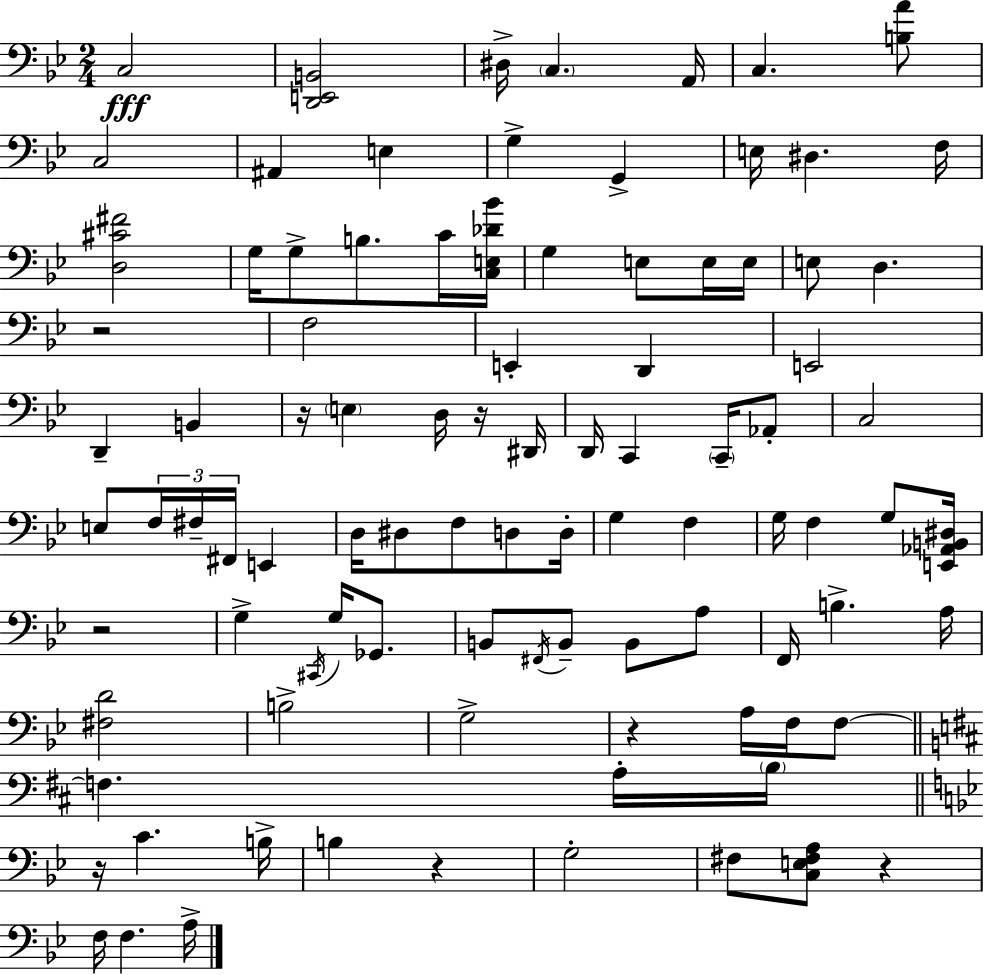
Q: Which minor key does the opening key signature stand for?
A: G minor